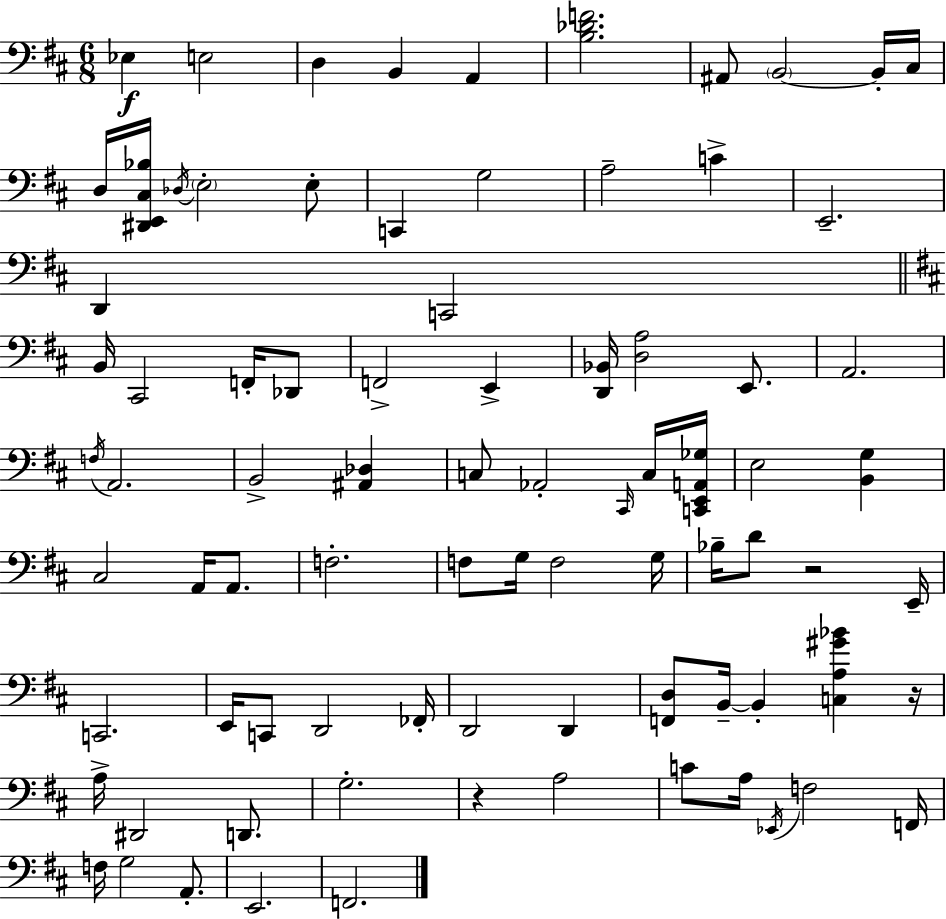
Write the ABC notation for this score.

X:1
T:
M:6/8
L:1/8
K:D clef=bass
!f!_E,2 =E,4 | D,2 B,,2 A,,2 | [B,_D=F]6 | ^A,, B,,4- .B,,/2 C,/2 |
D,/2 [^D,,E,,C,_B,]/2 {/_D,/2} .E,4 .E, | =C,,2 G,4 | !tenuto!A,4 !accent!=C2 | !tenuto!E,,6 |
D,,2 =C,,4 ||
K:D clef=bass
B,,/2 C,,4 .=F,,/2 _D,, | !accent!=F,,4 !accent!E,,2 | [D,,_B,,]/2 [D,A,]4 E,,3/2 | A,,6 |
{/=F,/2} A,,6 | !accent!B,,4 [^A,,_D,]2 | =C, ._A,,4 {^C,,/2} =C,/2 [=C,,E,,=A,,_G,]/2 | E,4 [B,,G,]2 |
C,4 A,,/2 A,,3/2 | .=F,6 | =F, G,/2 =F,4 G,/2 | !tenuto!_B,/2 D z4 !tenuto!E,,/2 |
=C,,6 | E,,/2 =C,, D,,4 ._F,,/2 | D,,4 D,,2 | [=F,,D,] !tenuto!B,,/2- .B,,2 [=C,A,^G_B]2 z/2 |
!accent!A,/2 ^D,,4 =D,,3/2 | .G,6 | z2 A,4 | =C A,/2 {/_E,,/2} =F,4 =F,,/2 |
=F,/2 G,4 .A,,3/2 | E,,6 | =F,,6 |]